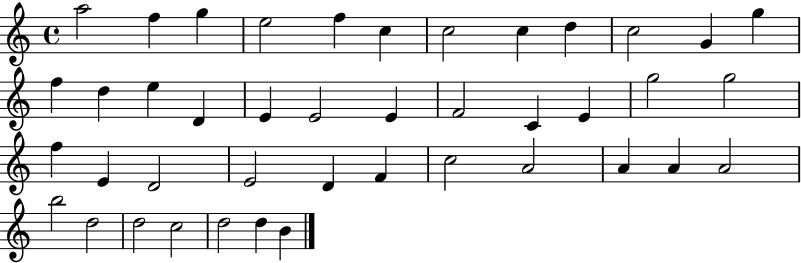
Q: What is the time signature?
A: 4/4